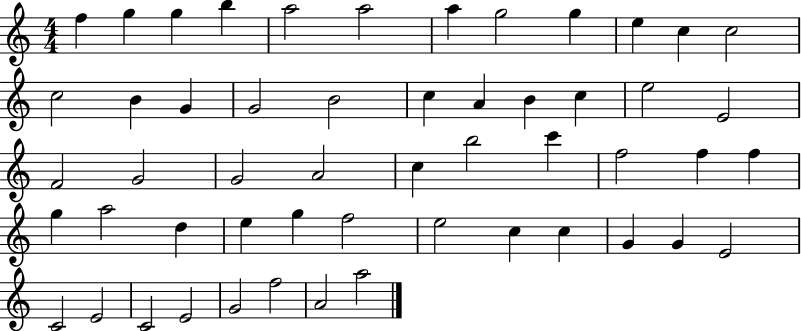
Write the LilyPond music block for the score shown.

{
  \clef treble
  \numericTimeSignature
  \time 4/4
  \key c \major
  f''4 g''4 g''4 b''4 | a''2 a''2 | a''4 g''2 g''4 | e''4 c''4 c''2 | \break c''2 b'4 g'4 | g'2 b'2 | c''4 a'4 b'4 c''4 | e''2 e'2 | \break f'2 g'2 | g'2 a'2 | c''4 b''2 c'''4 | f''2 f''4 f''4 | \break g''4 a''2 d''4 | e''4 g''4 f''2 | e''2 c''4 c''4 | g'4 g'4 e'2 | \break c'2 e'2 | c'2 e'2 | g'2 f''2 | a'2 a''2 | \break \bar "|."
}